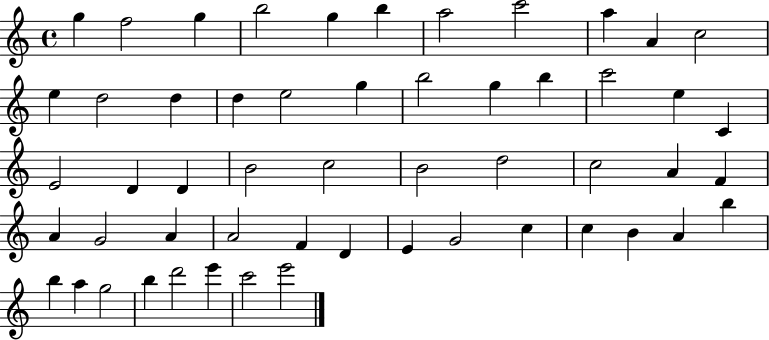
{
  \clef treble
  \time 4/4
  \defaultTimeSignature
  \key c \major
  g''4 f''2 g''4 | b''2 g''4 b''4 | a''2 c'''2 | a''4 a'4 c''2 | \break e''4 d''2 d''4 | d''4 e''2 g''4 | b''2 g''4 b''4 | c'''2 e''4 c'4 | \break e'2 d'4 d'4 | b'2 c''2 | b'2 d''2 | c''2 a'4 f'4 | \break a'4 g'2 a'4 | a'2 f'4 d'4 | e'4 g'2 c''4 | c''4 b'4 a'4 b''4 | \break b''4 a''4 g''2 | b''4 d'''2 e'''4 | c'''2 e'''2 | \bar "|."
}